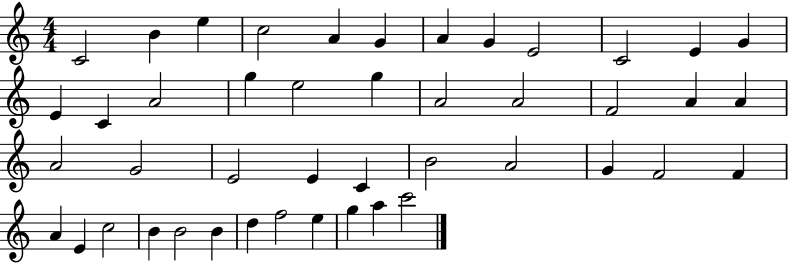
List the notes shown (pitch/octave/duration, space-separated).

C4/h B4/q E5/q C5/h A4/q G4/q A4/q G4/q E4/h C4/h E4/q G4/q E4/q C4/q A4/h G5/q E5/h G5/q A4/h A4/h F4/h A4/q A4/q A4/h G4/h E4/h E4/q C4/q B4/h A4/h G4/q F4/h F4/q A4/q E4/q C5/h B4/q B4/h B4/q D5/q F5/h E5/q G5/q A5/q C6/h